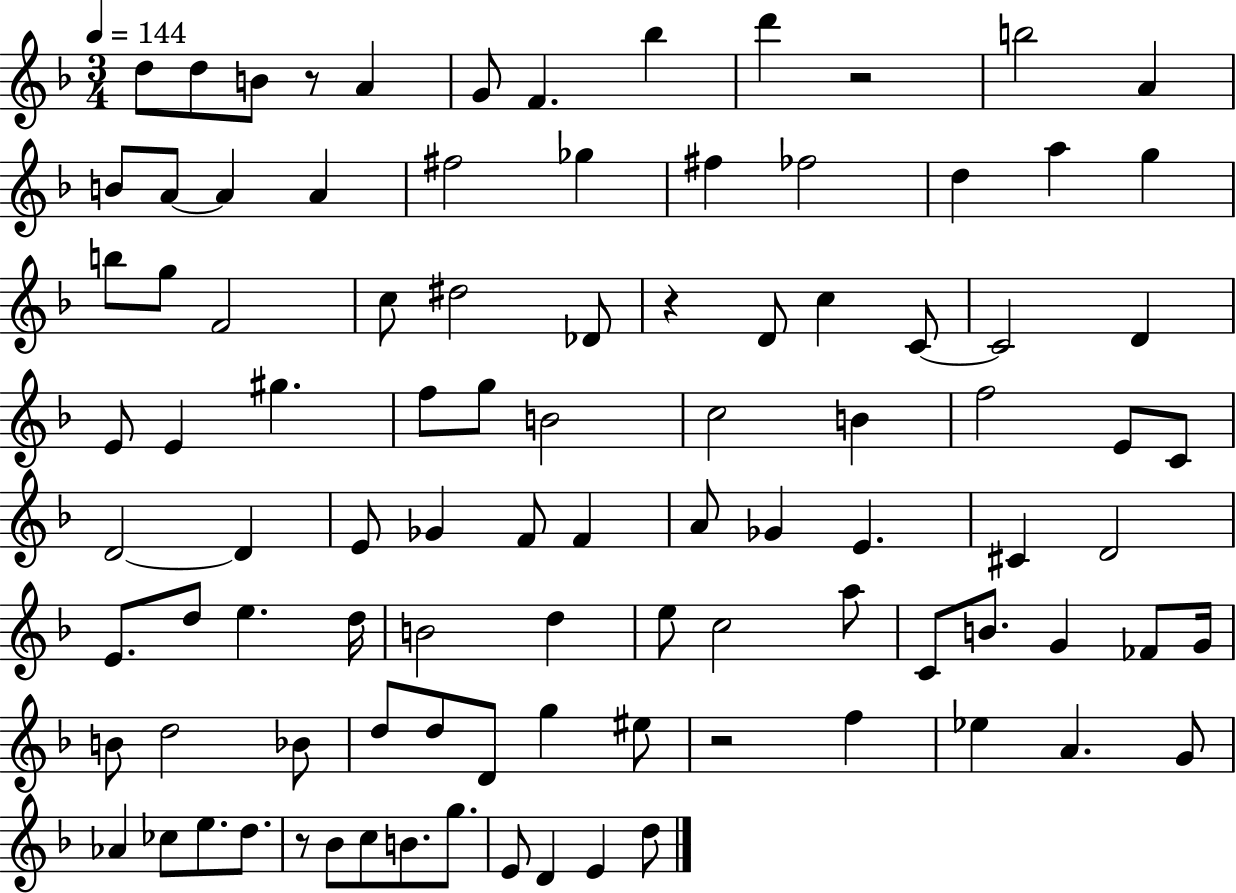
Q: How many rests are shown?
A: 5